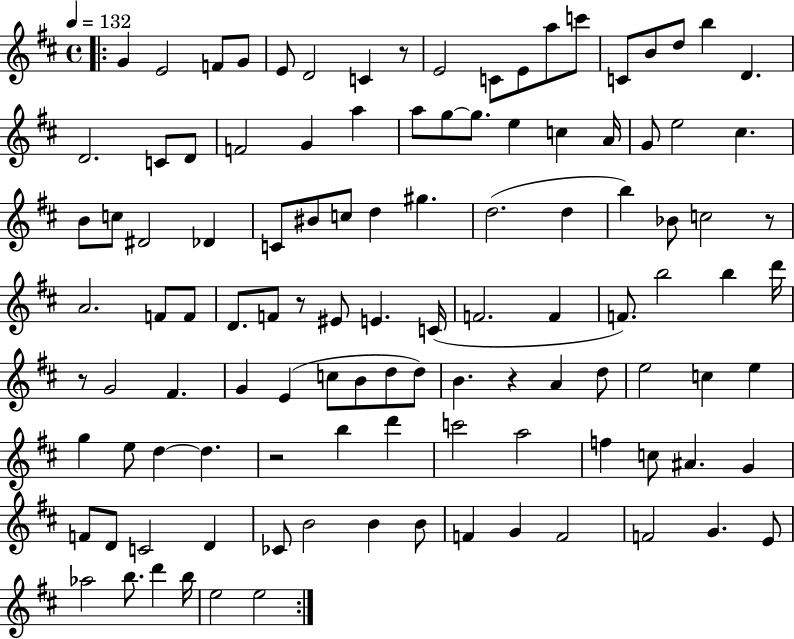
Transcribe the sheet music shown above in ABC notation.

X:1
T:
M:C
L:1/8
Q:1/4=132
K:D
|: G2 E4 =F G | E D4 =C2 z | E4 =C E a =c' | =C B d b2 D3 |
D6 =C D | =F4 G2 a2 | a g- g3/2 e2 =c2 A/2 | G e4 c3 |
B =c ^D4 _D2 | =C ^B =c d2 ^g3 | (d6 d2 | b2) _B =c4 z |
A6 =F =F | D3/2 =F z ^E =E3 (=C/2 | =F6 =F2 | =F3/2) b4 b2 d'/2 |
z G4 F3 | G2 (E2 =c B d d) | B3 z2 A2 d | e4 =c2 e2 |
g2 e d2- d3 | z4 b2 d'2 | =c'4 a4 | =f2 =c ^A3 G2 |
=F D =C4 D2 | _C B4 B2 B | =F2 G2 =F4 | =F4 G3 E |
_a4 b3/2 d'2 b/2 | e4 e4 :|